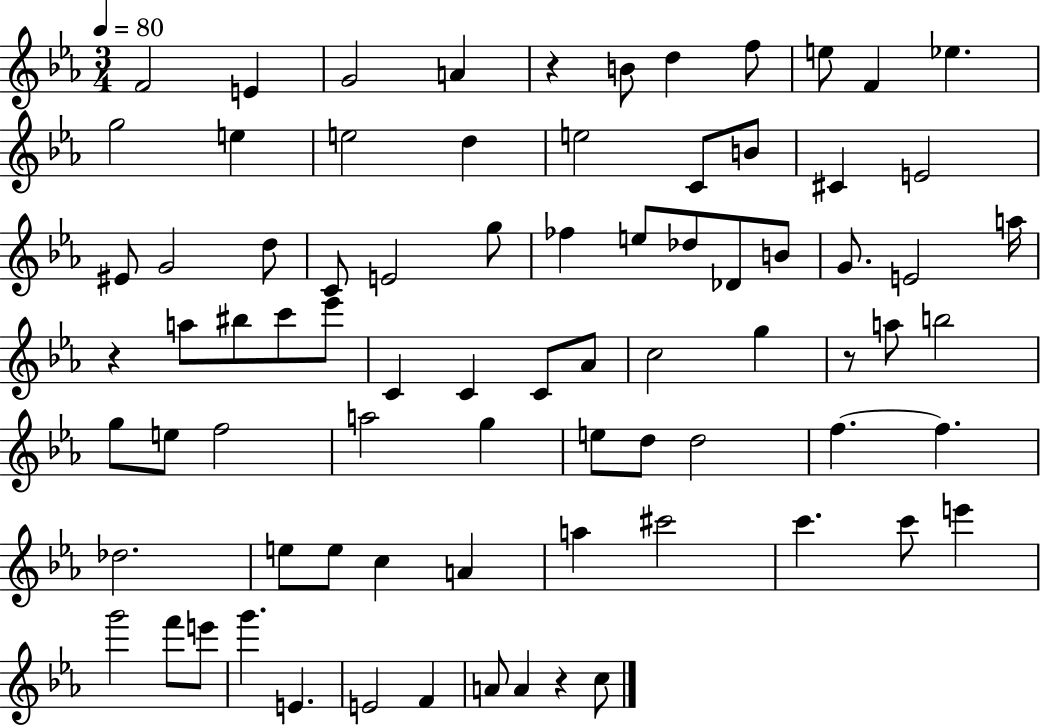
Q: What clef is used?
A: treble